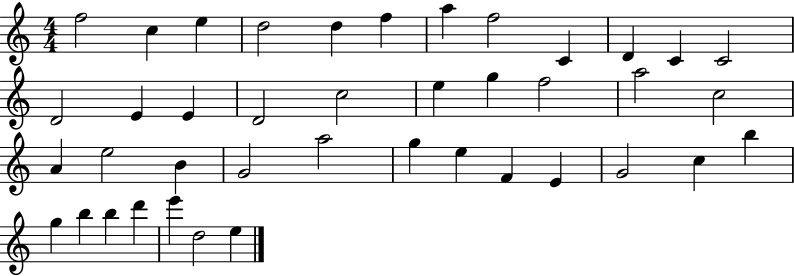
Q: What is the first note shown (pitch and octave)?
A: F5